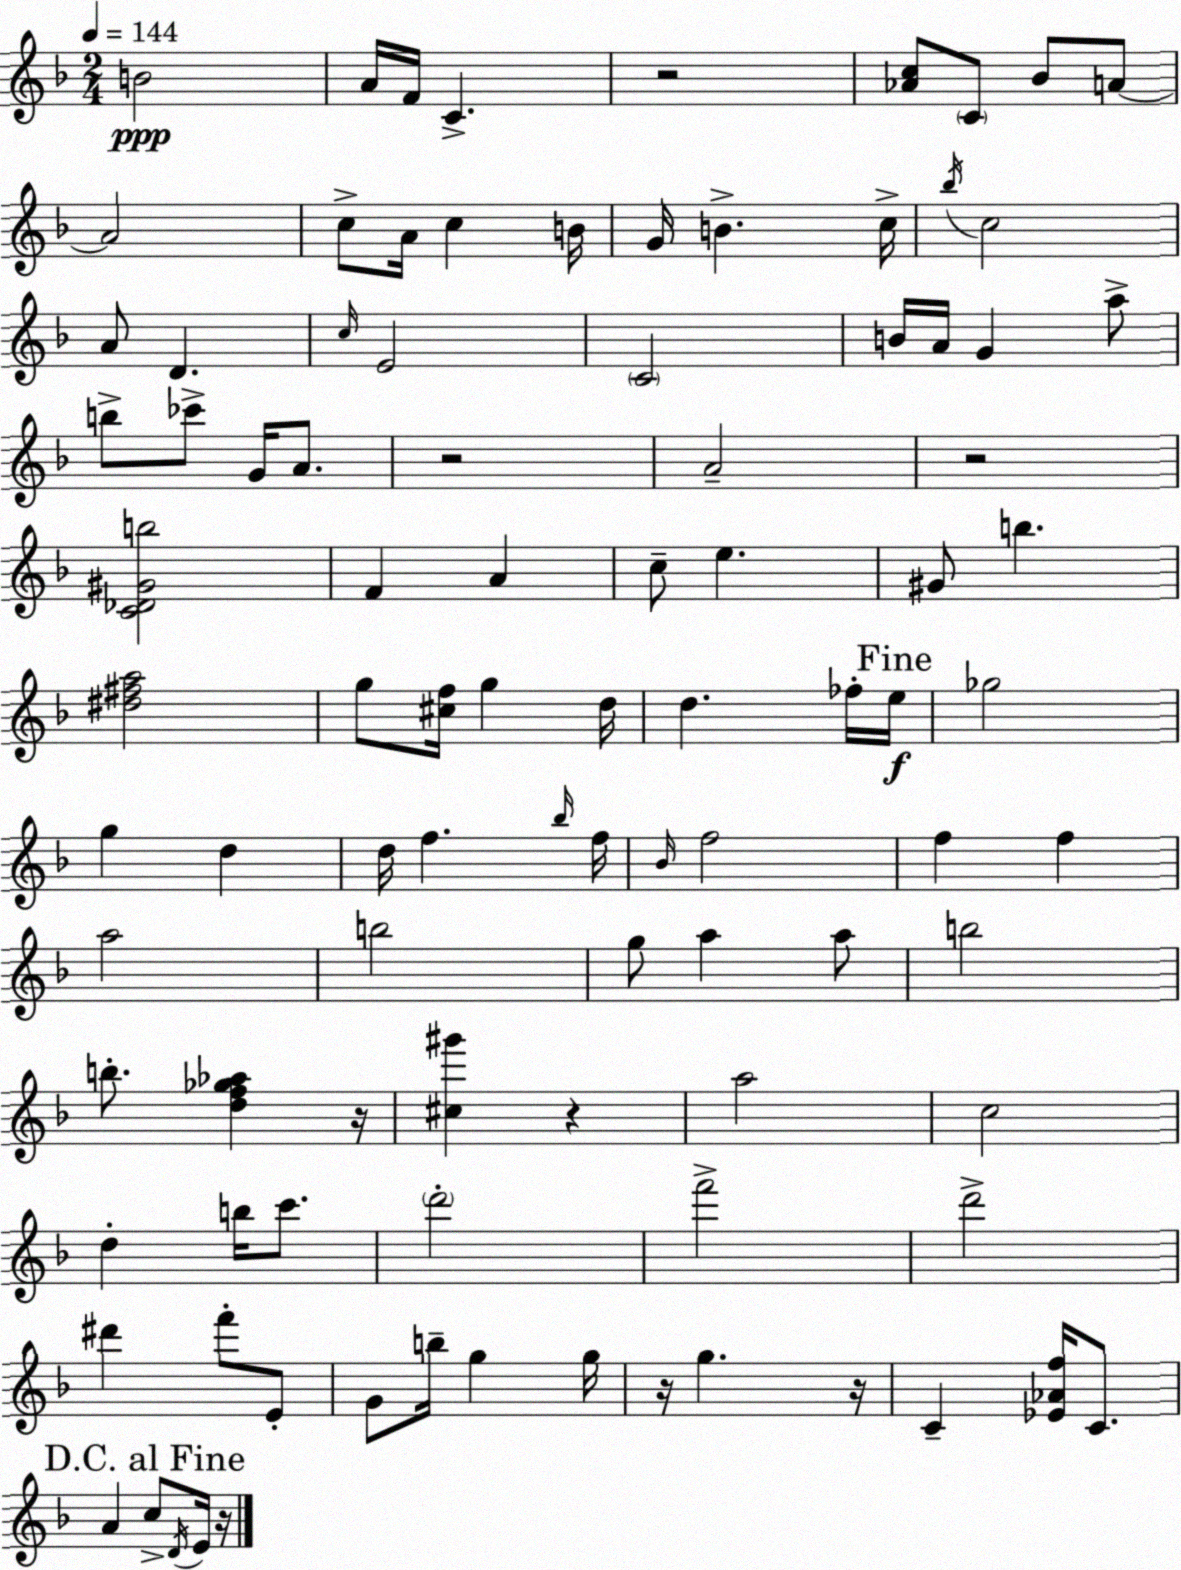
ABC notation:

X:1
T:
M:2/4
L:1/8
Q:1/4=144
K:Dm
!ppp!=B4 | A/2 F/2 !accent!C3 | z4 | [_Ac] C B =A- |
A4 | !accent!c A/2 c2 =B/2 | G/2 !accent!=B3 !accent!c/2 | {/b/2} c4 |
A D3 | {c/2} E4 | C4 | =B/2 A/2 G2 !accent!a |
!accent!=b !accent!_c' G/2 A3/2 | z4 | !tenuto!A4 | z4 |
[C_D^G=b]4 | F2 A2 | !tenuto!c e3 | ^G =b3 |
[^d^fa]4 | g [^cf]/2 g2 d/2 | d3 ._f/2 !f!e/2 "^Fine"| _g4 |
g2 d2 | d/2 f3 {b/2} f/2 | {B/2} f4 | f2 f2 |
a4 | =b4 | g a2 a | =b4 |
.=b3/2 [df_g_a]2 z/2 | [^c^g']2 z2 | a4 | c4 |
.d2 =b/2 c'3/2 | .d'4 | !accent!f'4 | !accent!d'4 |
^d'2 .f' .E | G !tenuto!=b/2 g2 g/2 | z/2 g3 z/2 | !tenuto!C2 [_E_Af]/2 C3/2 |
A2 !accent!c {/D/2} E/2 z/2 "^D.C. al Fine"|]